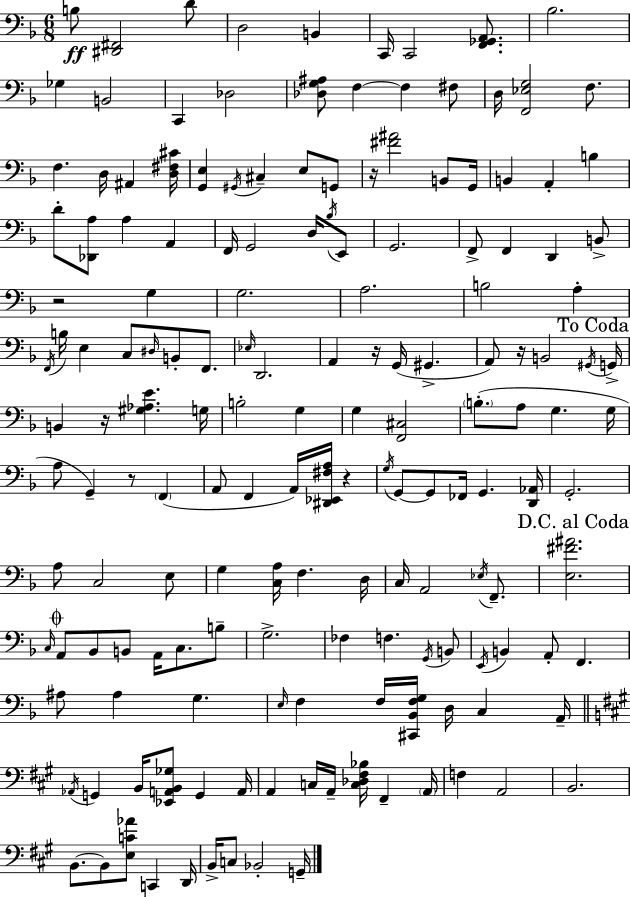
B3/e [D#2,F#2]/h D4/e D3/h B2/q C2/s C2/h [F2,Gb2,A2]/e. Bb3/h. Gb3/q B2/h C2/q Db3/h [Db3,G3,A#3]/e F3/q F3/q F#3/e D3/s [F2,Eb3,G3]/h F3/e. F3/q. D3/s A#2/q [D3,F#3,C#4]/s [G2,E3]/q {G#2/s} C#3/q E3/e G2/e R/s [F#4,A#4]/h B2/e G2/s B2/q A2/q B3/q D4/e [Db2,A3]/e A3/q A2/q F2/s G2/h D3/s {Bb3/s} E2/e G2/h. F2/e F2/q D2/q B2/e R/h G3/q G3/h. A3/h. B3/h A3/q {F2/s} B3/s E3/q C3/e {D#3/s} B2/e F2/e. {Eb3/s} D2/h. A2/q R/s G2/s G#2/q. A2/e R/s B2/h {G#2/s} G2/s B2/q R/s [G#3,Ab3,E4]/q. G3/s B3/h G3/q G3/q [F2,C#3]/h B3/e. A3/e G3/q. G3/s A3/e G2/q R/e F2/q A2/e F2/q A2/s [D#2,Eb2,F#3,A3]/s R/q {G3/s} G2/e G2/e Fb2/s G2/q. [D2,Ab2]/s G2/h. A3/e C3/h E3/e G3/q [C3,A3]/s F3/q. D3/s C3/s A2/h {Eb3/s} F2/e. [E3,F#4,A#4]/h. {C3/s} A2/e Bb2/e B2/e A2/s C3/e. B3/e G3/h. Fb3/q F3/q. {G2/s} B2/e {E2/s} B2/q A2/e F2/q. A#3/e A#3/q G3/q. {E3/s} F3/q F3/s [C#2,Bb2,F3,G3]/s D3/s C3/q A2/s {Ab2/s} G2/q B2/s [Eb2,A2,B2,Gb3]/e G2/q A2/s A2/q C3/s A2/s [C3,Db3,F#3,Bb3]/s F#2/q A2/s F3/q A2/h B2/h. B2/e. B2/e [E3,C4,Ab4]/e C2/q D2/s B2/s C3/e Bb2/h G2/s